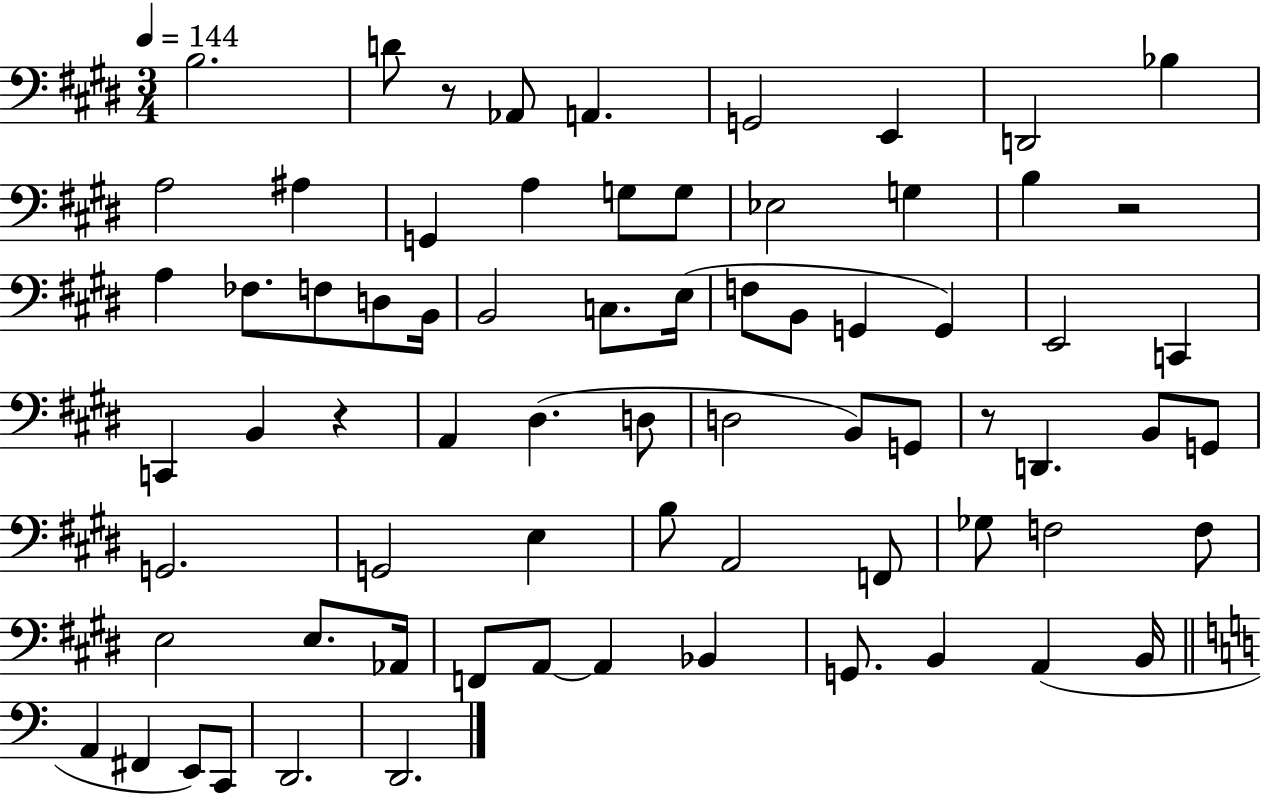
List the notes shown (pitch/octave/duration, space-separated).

B3/h. D4/e R/e Ab2/e A2/q. G2/h E2/q D2/h Bb3/q A3/h A#3/q G2/q A3/q G3/e G3/e Eb3/h G3/q B3/q R/h A3/q Fb3/e. F3/e D3/e B2/s B2/h C3/e. E3/s F3/e B2/e G2/q G2/q E2/h C2/q C2/q B2/q R/q A2/q D#3/q. D3/e D3/h B2/e G2/e R/e D2/q. B2/e G2/e G2/h. G2/h E3/q B3/e A2/h F2/e Gb3/e F3/h F3/e E3/h E3/e. Ab2/s F2/e A2/e A2/q Bb2/q G2/e. B2/q A2/q B2/s A2/q F#2/q E2/e C2/e D2/h. D2/h.